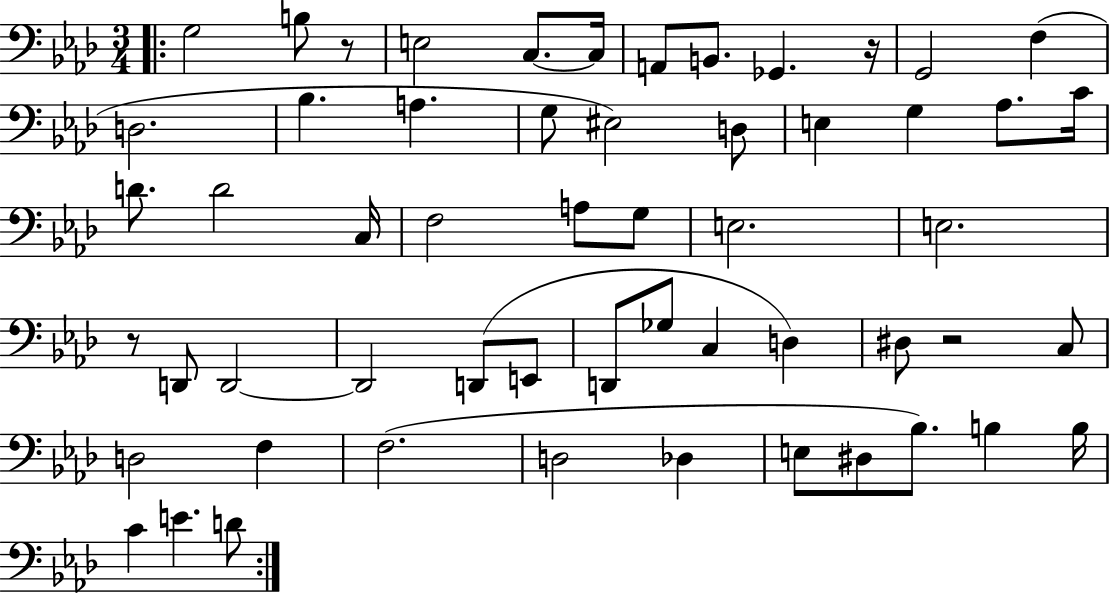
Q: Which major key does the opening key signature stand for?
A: Ab major